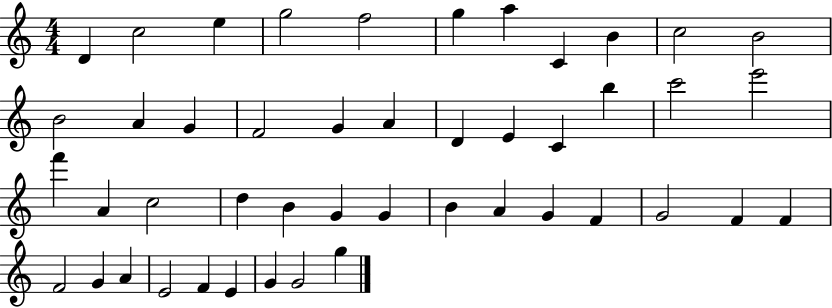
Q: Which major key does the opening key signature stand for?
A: C major